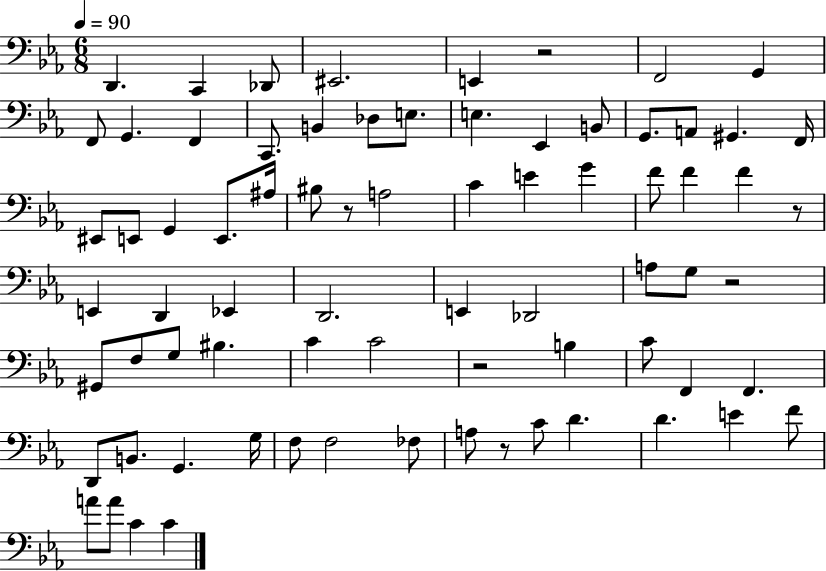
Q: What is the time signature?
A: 6/8